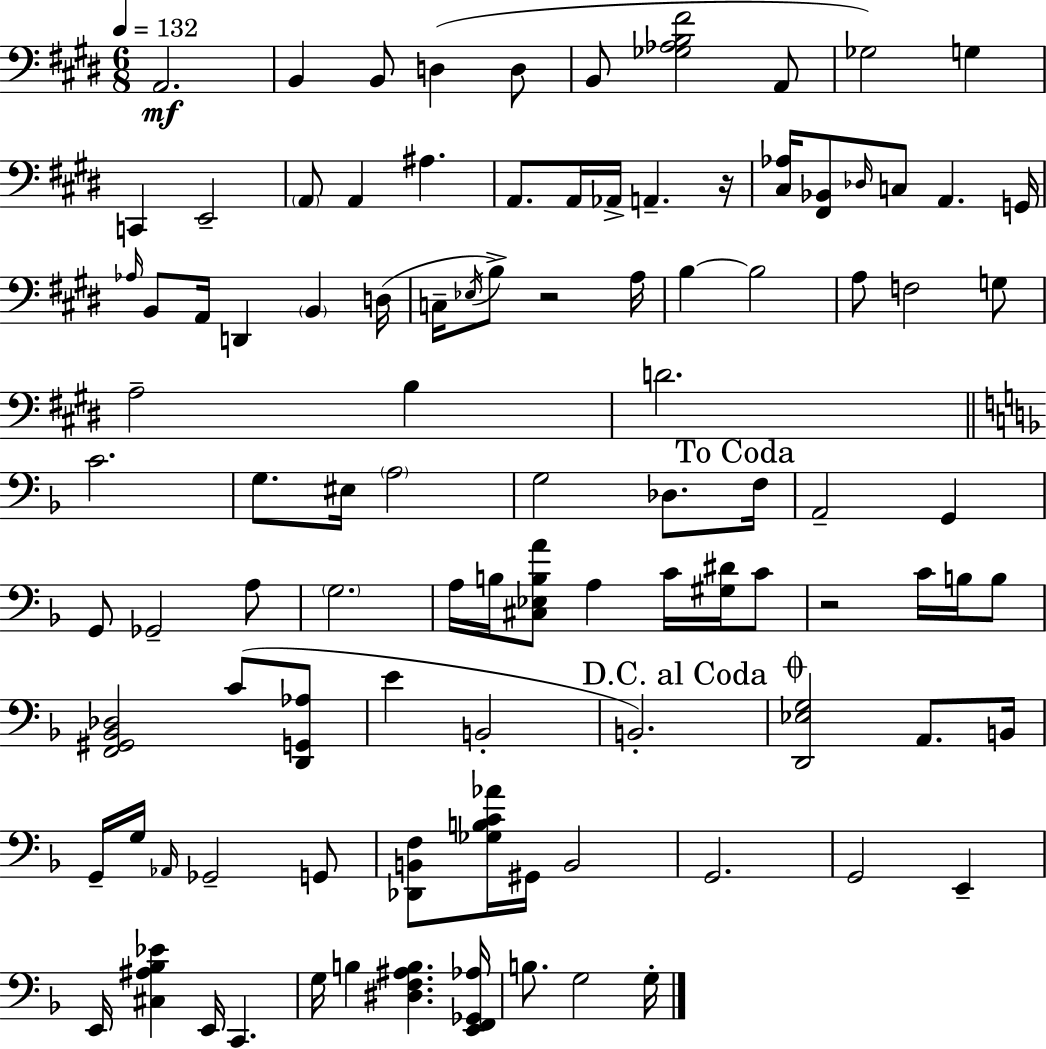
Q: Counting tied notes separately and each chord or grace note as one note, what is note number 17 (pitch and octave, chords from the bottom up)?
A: A2